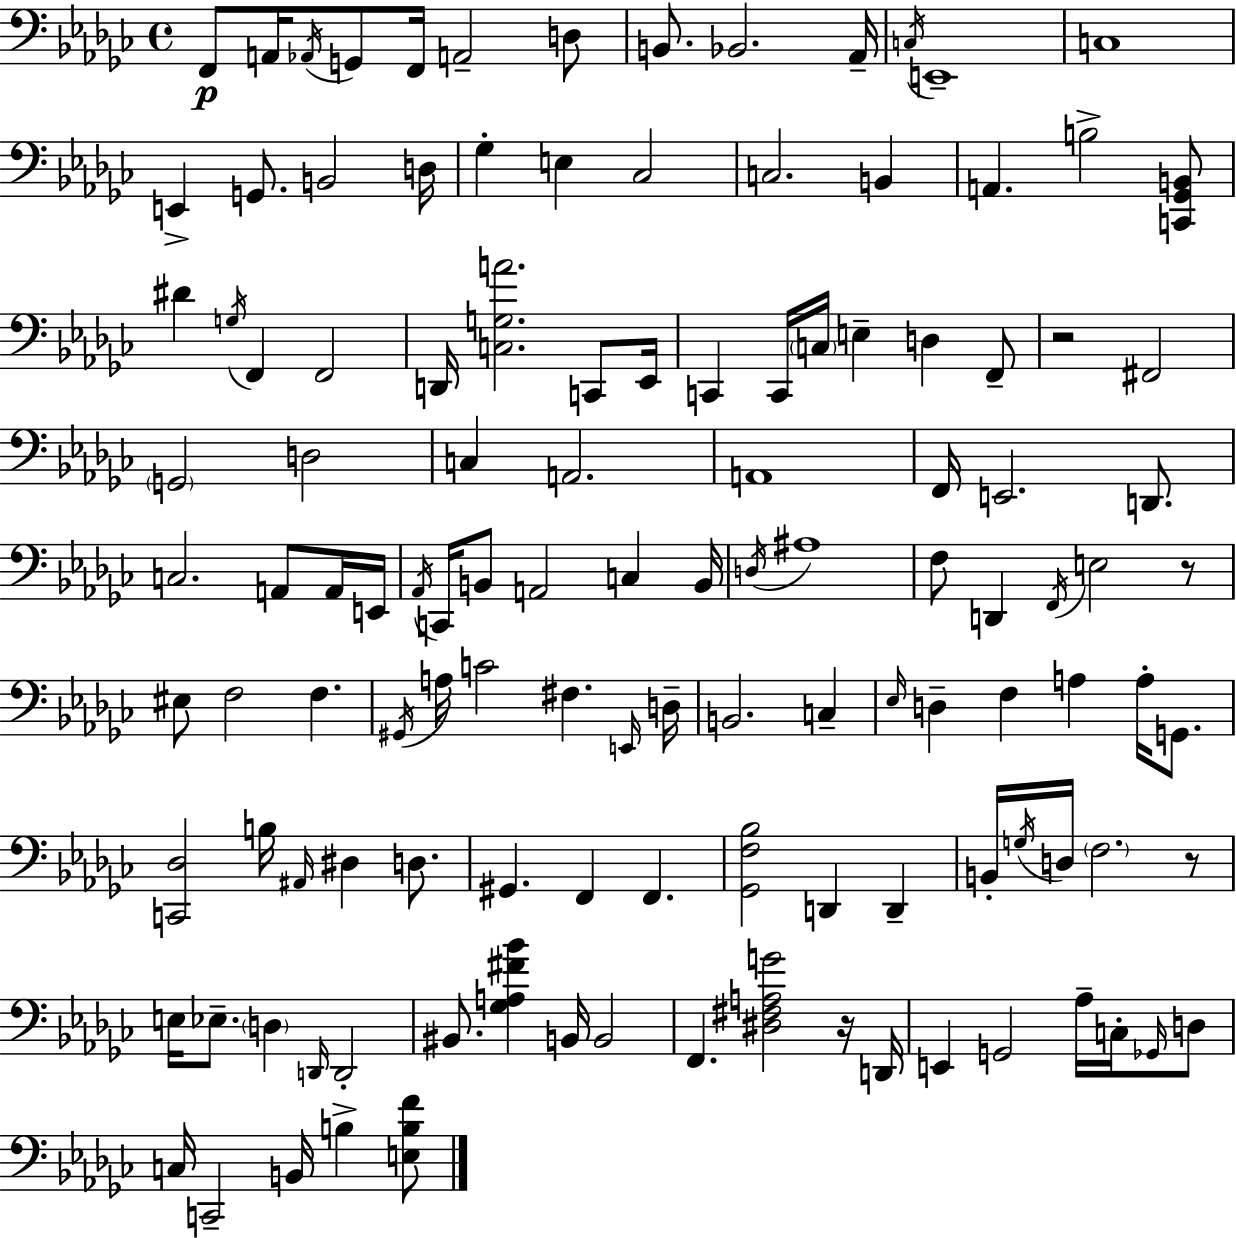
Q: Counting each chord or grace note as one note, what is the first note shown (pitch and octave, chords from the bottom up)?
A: F2